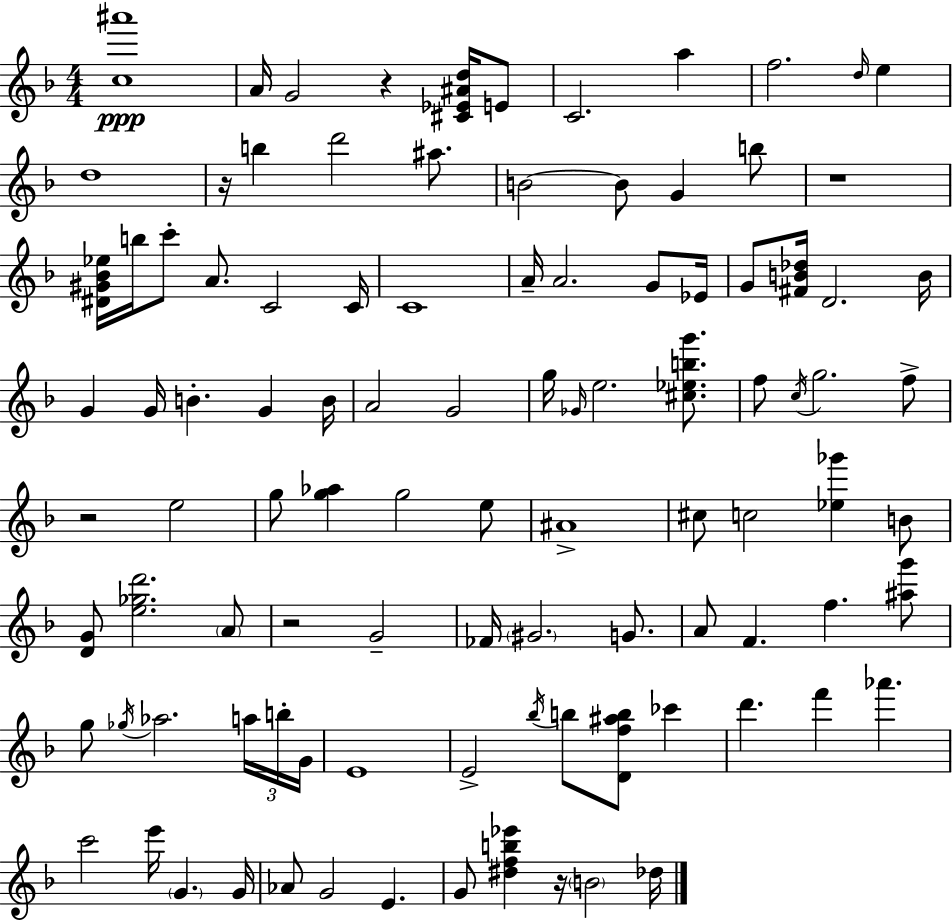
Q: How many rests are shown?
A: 6